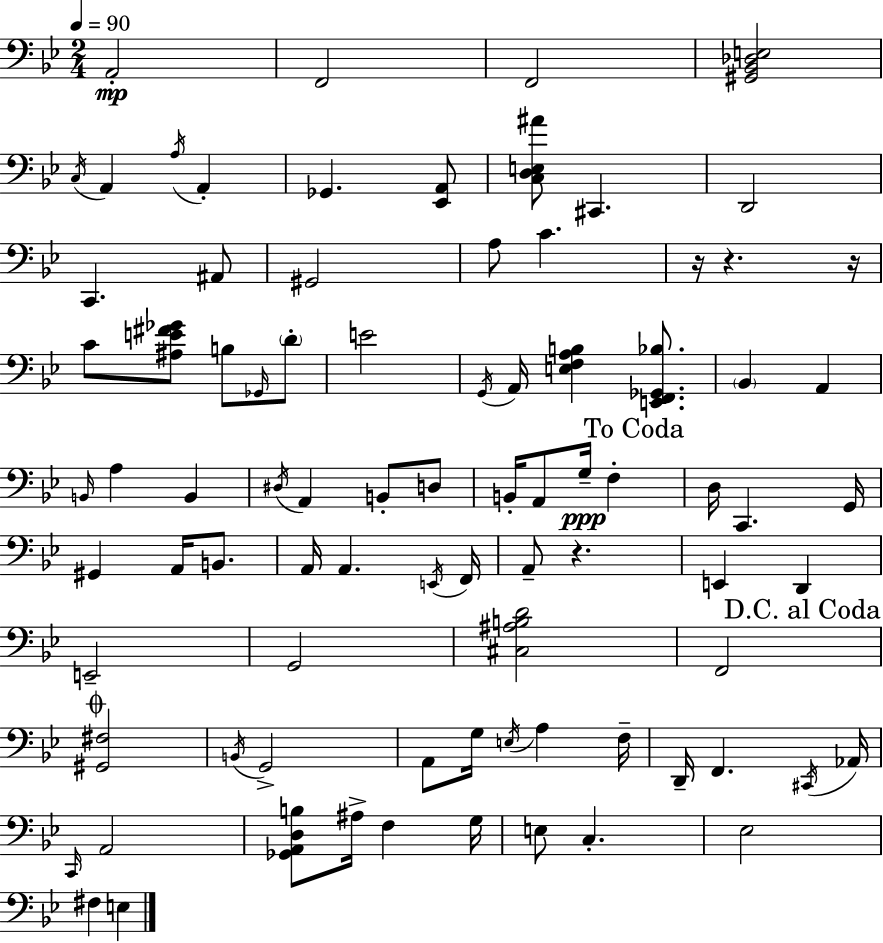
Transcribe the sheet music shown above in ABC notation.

X:1
T:
M:2/4
L:1/8
Q:1/4=90
K:Bb clef=bass
!mp!.A,,4 | F,,4 | F,,4 | [^G,,B,,_D,=E,]4 |
{/C,/2} A,,2 {/A,/2} .A,,2 | _G,,3 [E,,A,,] | [C,D,=E,^A] ^C,,3 | D,,4 |
C,,3 ^A,, | ^G,,4 | A, C3 | z/2 z3 z/2 |
C [^A,=E^F_G] =B, {_G,,/2} .D | =E4 | {/G,,/2} A,,/2 [=E,F,A,=B,]2 [=E,,F,,_G,,_B,]3/2 | B,,2 A,,2 |
{=B,,/2} A,2 =B,,2 | {/^D,/2} A,,2 .=B,, =D, | .=B,,/2 A,, !ppp!!tenuto!G,/2 .F,2 "^To Coda"| D,/2 C,,3 G,,/2 |
^G,,2 A,,/2 =B,,3/2 | A,,/2 A,,3 {/=E,,/2} F,,/2 | !tenuto!A,, z3 | =E,,2 D,,2 |
!tenuto!=E,,4 | G,,4 | [^C,^A,=B,D]4 | F,,4 "^D.C. al Coda"|
!coda![^G,,^F,]4 | {/=B,,/2} !accent!G,,4 | A,, G,/2 {/=E,/2} A,2 !tenuto!F,/2 | !tenuto!D,,/2 F,,3 {/^C,,/2} _A,,/2 |
{C,,/2} A,,4 | [_G,,A,,D,=B,] !accent!^A,/2 F,2 =G,/2 | =E, .C,3 | E,4 |
^F,2 =E,2 |]